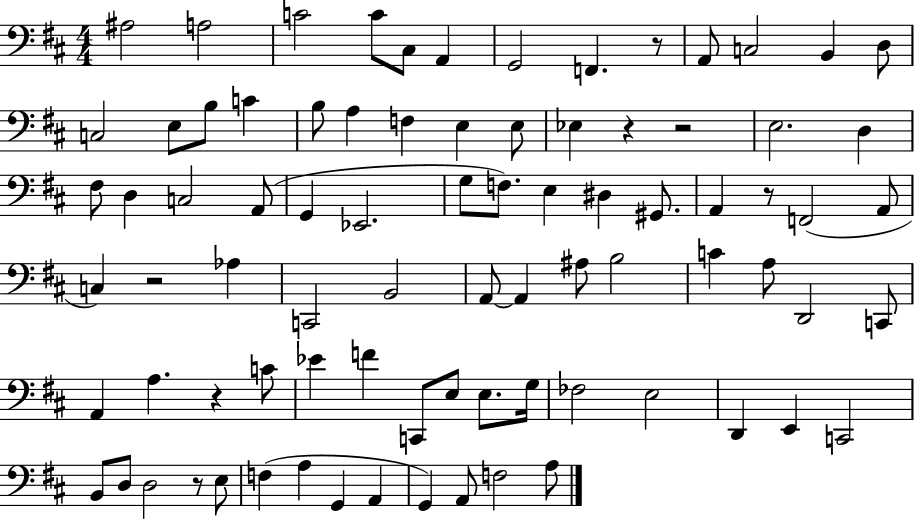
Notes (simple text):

A#3/h A3/h C4/h C4/e C#3/e A2/q G2/h F2/q. R/e A2/e C3/h B2/q D3/e C3/h E3/e B3/e C4/q B3/e A3/q F3/q E3/q E3/e Eb3/q R/q R/h E3/h. D3/q F#3/e D3/q C3/h A2/e G2/q Eb2/h. G3/e F3/e. E3/q D#3/q G#2/e. A2/q R/e F2/h A2/e C3/q R/h Ab3/q C2/h B2/h A2/e A2/q A#3/e B3/h C4/q A3/e D2/h C2/e A2/q A3/q. R/q C4/e Eb4/q F4/q C2/e E3/e E3/e. G3/s Fb3/h E3/h D2/q E2/q C2/h B2/e D3/e D3/h R/e E3/e F3/q A3/q G2/q A2/q G2/q A2/e F3/h A3/e